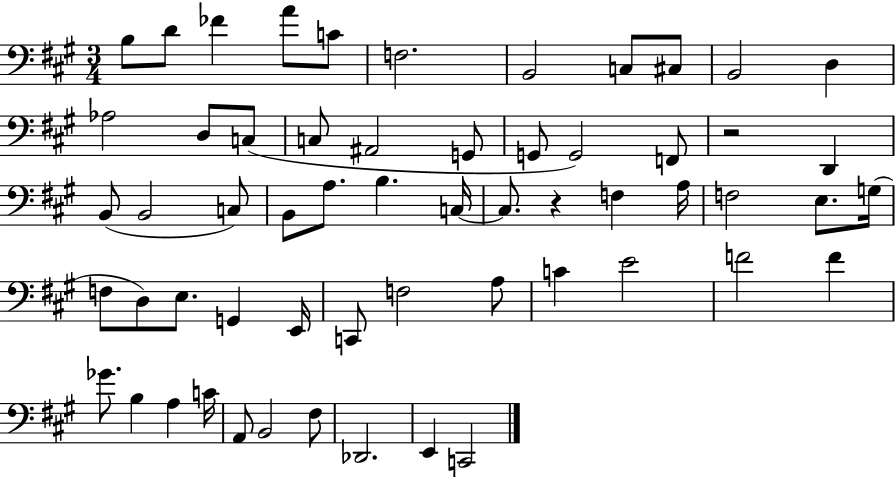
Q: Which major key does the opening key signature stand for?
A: A major